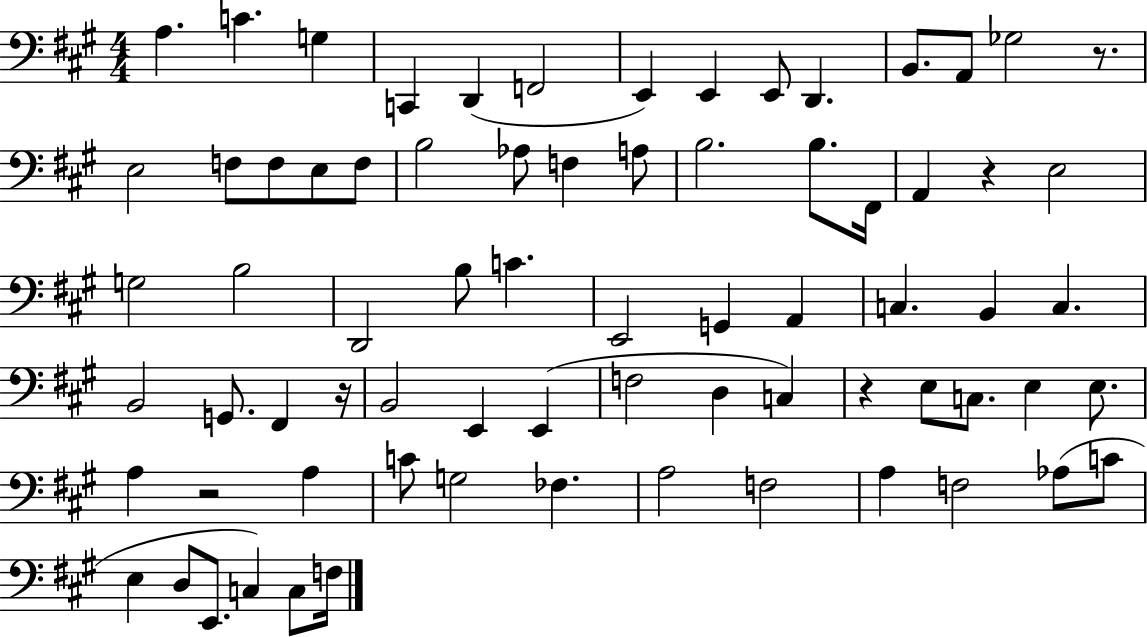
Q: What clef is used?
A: bass